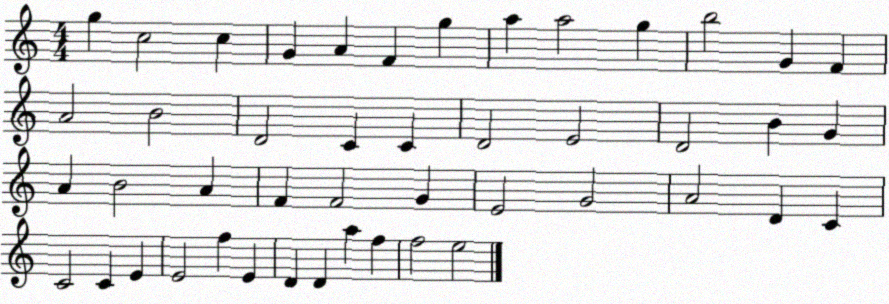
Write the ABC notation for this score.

X:1
T:
M:4/4
L:1/8
K:C
g2 c4 c2 | G2 A2 F2 g2 | a2 a4 g2 | b4 G2 F2 |
A4 B4 | D4 C2 C2 | D4 E4 | D4 B2 G2 |
A2 B4 A2 | F2 F4 G2 | E4 G4 | A4 D2 C2 |
C4 C2 E2 | E4 f2 E2 | D2 D2 a2 f2 | f4 e4 |]